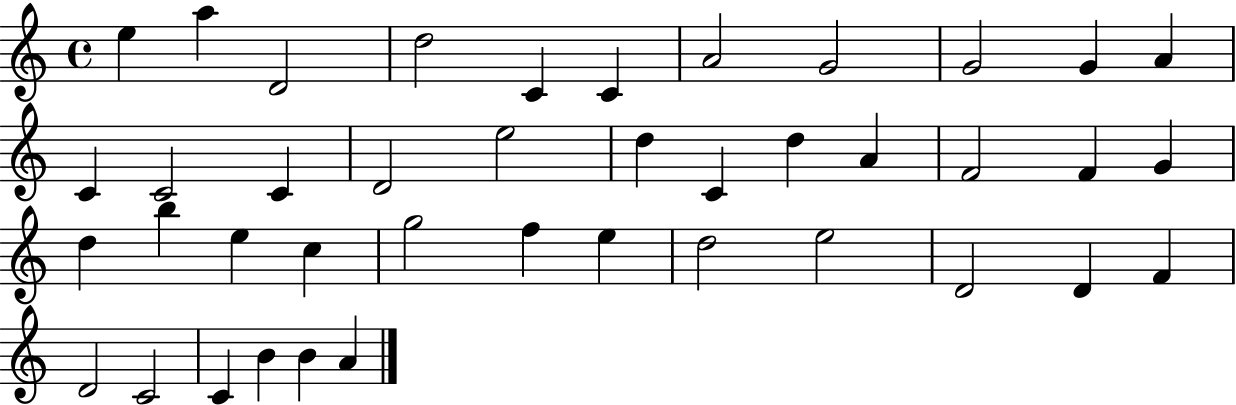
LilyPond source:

{
  \clef treble
  \time 4/4
  \defaultTimeSignature
  \key c \major
  e''4 a''4 d'2 | d''2 c'4 c'4 | a'2 g'2 | g'2 g'4 a'4 | \break c'4 c'2 c'4 | d'2 e''2 | d''4 c'4 d''4 a'4 | f'2 f'4 g'4 | \break d''4 b''4 e''4 c''4 | g''2 f''4 e''4 | d''2 e''2 | d'2 d'4 f'4 | \break d'2 c'2 | c'4 b'4 b'4 a'4 | \bar "|."
}